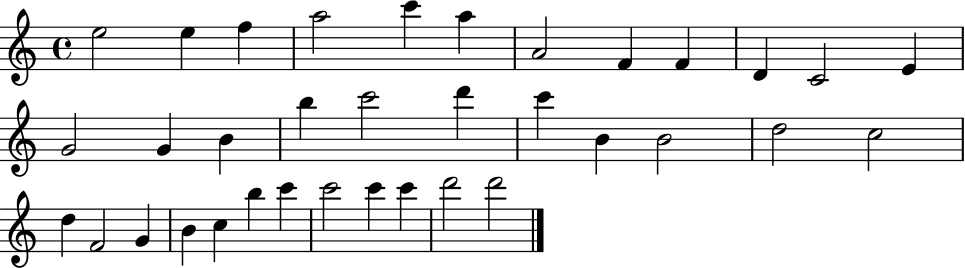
E5/h E5/q F5/q A5/h C6/q A5/q A4/h F4/q F4/q D4/q C4/h E4/q G4/h G4/q B4/q B5/q C6/h D6/q C6/q B4/q B4/h D5/h C5/h D5/q F4/h G4/q B4/q C5/q B5/q C6/q C6/h C6/q C6/q D6/h D6/h